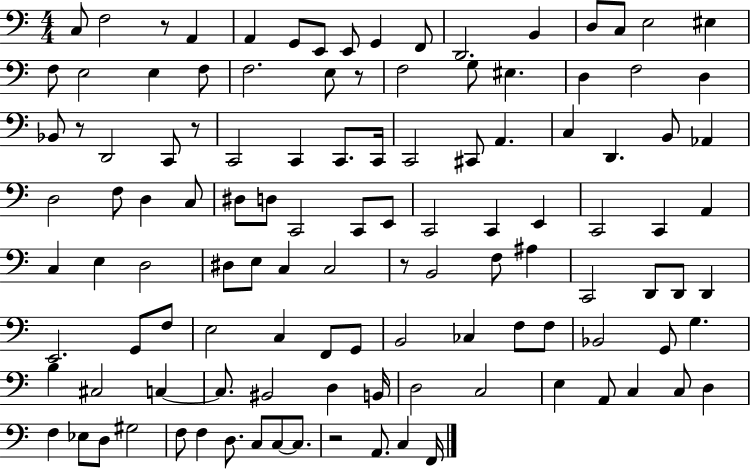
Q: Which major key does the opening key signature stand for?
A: C major